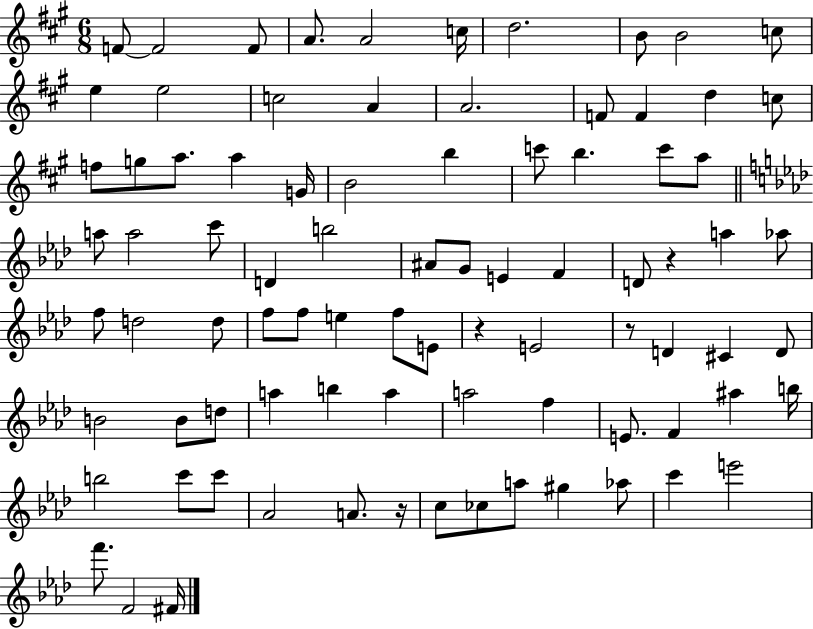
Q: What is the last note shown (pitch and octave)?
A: F#4